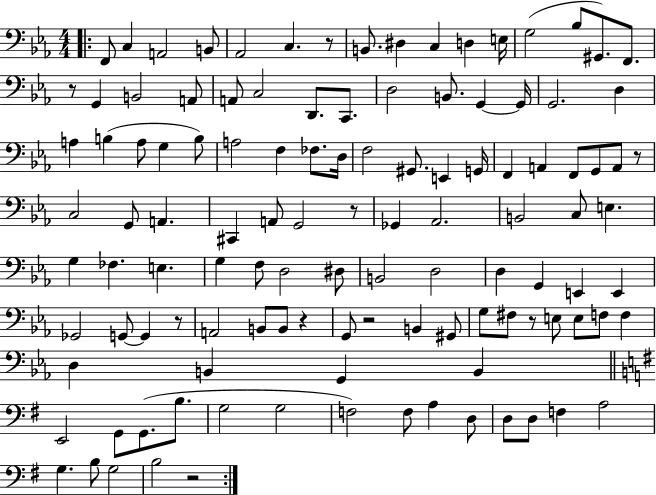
X:1
T:
M:4/4
L:1/8
K:Eb clef=bass
|: F,, C,2 =A,,4 =B,, | A,,4 C,3 z | =B,,3/2 ^D,2 C,2 =D,2 =E,/2 | (G,4 B, ^G,,3/2) F,,3/2 |
z G,,2 =B,,4 =A,, | =A,, C,4 D,,3/2 C,,3/2 | D,4 =B,,3/2 G,,2- G,,/2 | G,,6 D,2 |
=A,2 (=B,2 =A, G,2 =B,) | =A,4 F,2 _F,3/2 D,/2 | F,4 ^G,,3/2 =E,,2 =G,,/2 | F,,2 =A,,2 F,, G,, =A,, z |
C,4 G,, =A,,3 | ^C,,2 =A,, G,,4 z | _G,,2 A,,6 | =B,,4 C, =E,3 |
G,2 _F,3 =E,3 | G,2 F, D,4 ^D, | =B,,4 D,4 | D,2 G,,2 =E,,2 =E,,2 |
_G,,4 =G,,- =G,,2 z | =A,,4 =B,, =B,, z2 | G,, z4 =B,,2 ^G,, | G, ^F, z =E, =E, =F, =F,2 |
D,2 =B,,2 G,,2 =B,,2 ||
K:G clef=bass
E,,4 G,, (G,,3/2 B,3/2 | G,4 G,4 | =F,4) =F, A,2 D, | D, D, =F,2 A,4 |
G,3 B, G,4 | B,4 z4 :|